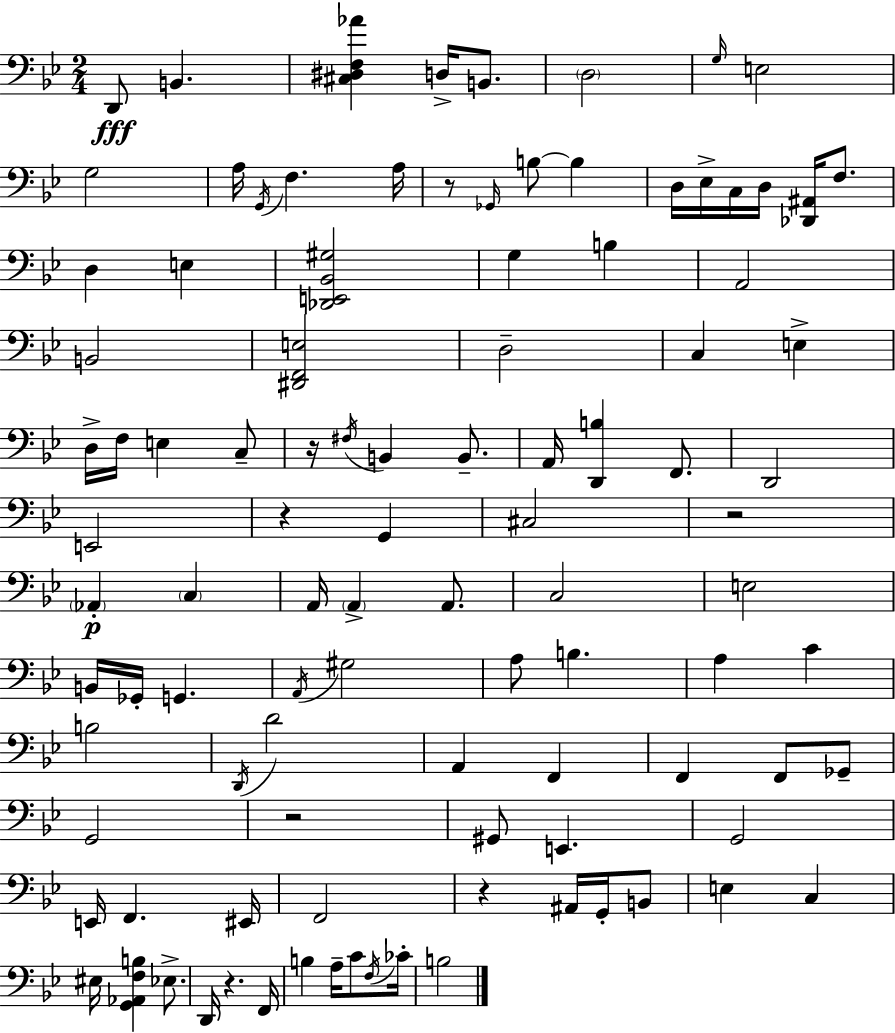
D2/e B2/q. [C#3,D#3,F3,Ab4]/q D3/s B2/e. D3/h {G3/s} E3/h G3/h A3/s {G2/s} F3/q. A3/s R/e {Gb2/s} B3/e B3/q D3/s Eb3/s C3/s D3/s [Db2,A#2]/s F3/e. D3/q E3/q [Db2,E2,Bb2,G#3]/h G3/q B3/q A2/h B2/h [D#2,F2,E3]/h D3/h C3/q E3/q D3/s F3/s E3/q C3/e R/s {F#3/s} B2/q B2/e. A2/s [D2,B3]/q F2/e. D2/h E2/h R/q G2/q C#3/h R/h Ab2/q C3/q A2/s A2/q A2/e. C3/h E3/h B2/s Gb2/s G2/q. {A2/s} G#3/h A3/e B3/q. A3/q C4/q B3/h {D2/s} D4/h A2/q F2/q F2/q F2/e Gb2/e G2/h R/h G#2/e E2/q. G2/h E2/s F2/q. E#2/s F2/h R/q A#2/s G2/s B2/e E3/q C3/q E#3/s [G2,Ab2,F3,B3]/q Eb3/e. D2/s R/q. F2/s B3/q A3/s C4/e {F3/s} Cb4/s B3/h